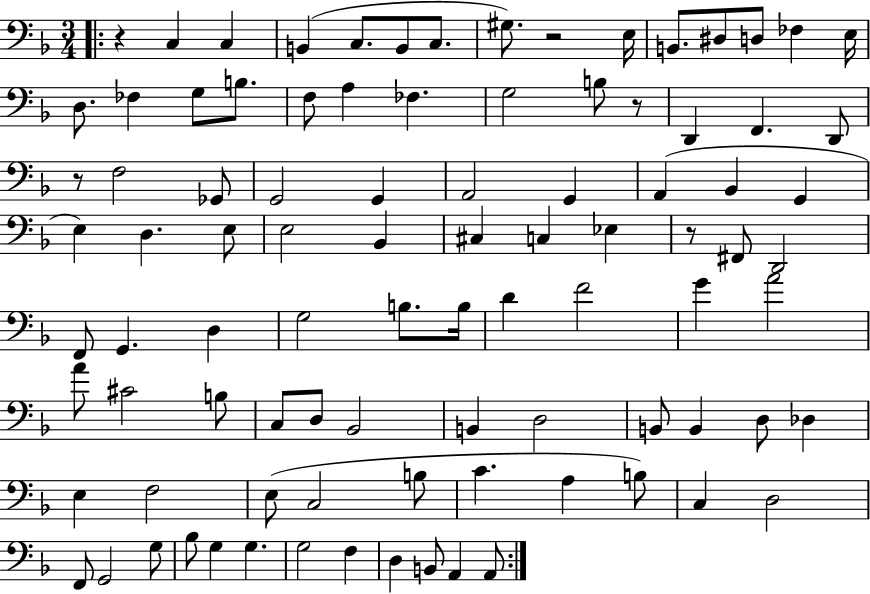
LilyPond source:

{
  \clef bass
  \numericTimeSignature
  \time 3/4
  \key f \major
  \repeat volta 2 { \bar ".|:" r4 c4 c4 | b,4( c8. b,8 c8. | gis8.) r2 e16 | b,8. dis8 d8 fes4 e16 | \break d8. fes4 g8 b8. | f8 a4 fes4. | g2 b8 r8 | d,4 f,4. d,8 | \break r8 f2 ges,8 | g,2 g,4 | a,2 g,4 | a,4( bes,4 g,4 | \break e4) d4. e8 | e2 bes,4 | cis4 c4 ees4 | r8 fis,8 d,2 | \break f,8 g,4. d4 | g2 b8. b16 | d'4 f'2 | g'4 a'2 | \break a'8 cis'2 b8 | c8 d8 bes,2 | b,4 d2 | b,8 b,4 d8 des4 | \break e4 f2 | e8( c2 b8 | c'4. a4 b8) | c4 d2 | \break f,8 g,2 g8 | bes8 g4 g4. | g2 f4 | d4 b,8 a,4 a,8 | \break }
}